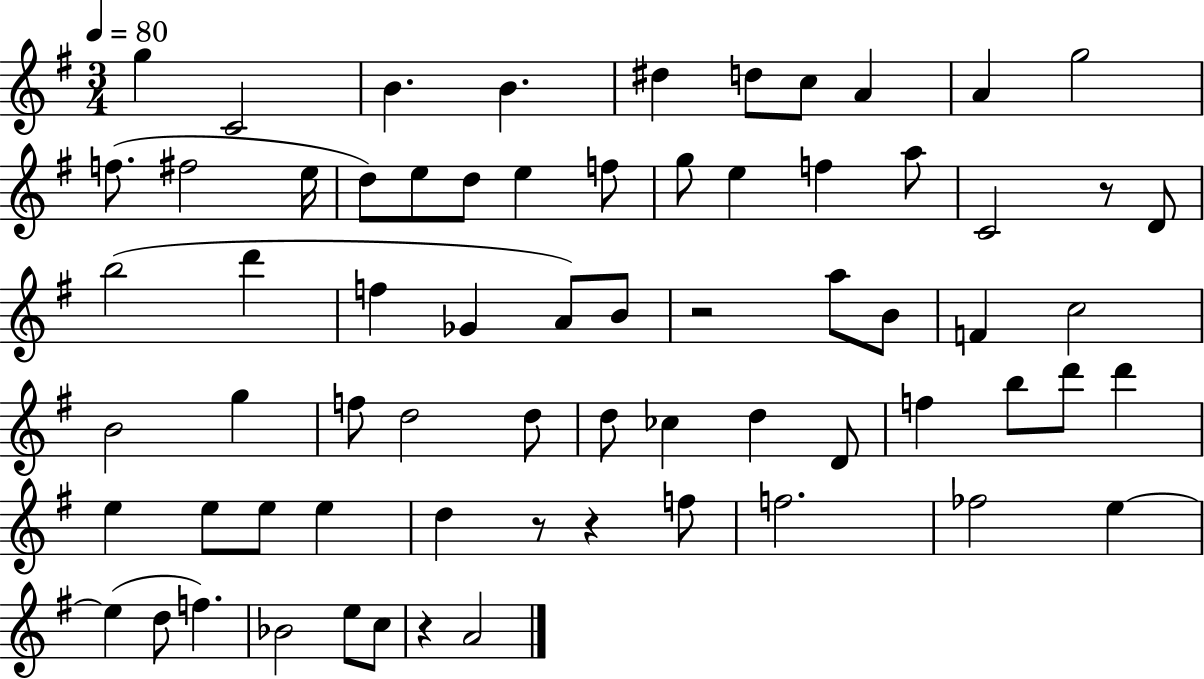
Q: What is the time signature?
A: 3/4